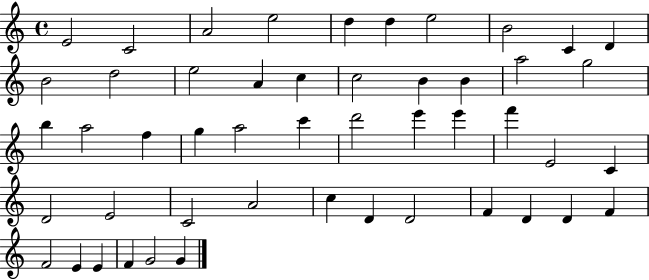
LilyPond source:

{
  \clef treble
  \time 4/4
  \defaultTimeSignature
  \key c \major
  e'2 c'2 | a'2 e''2 | d''4 d''4 e''2 | b'2 c'4 d'4 | \break b'2 d''2 | e''2 a'4 c''4 | c''2 b'4 b'4 | a''2 g''2 | \break b''4 a''2 f''4 | g''4 a''2 c'''4 | d'''2 e'''4 e'''4 | f'''4 e'2 c'4 | \break d'2 e'2 | c'2 a'2 | c''4 d'4 d'2 | f'4 d'4 d'4 f'4 | \break f'2 e'4 e'4 | f'4 g'2 g'4 | \bar "|."
}